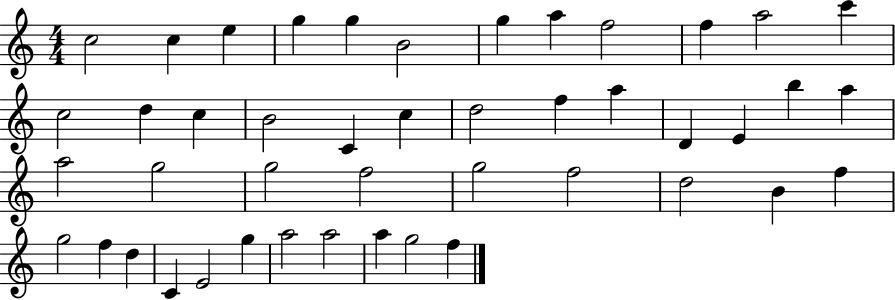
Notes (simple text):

C5/h C5/q E5/q G5/q G5/q B4/h G5/q A5/q F5/h F5/q A5/h C6/q C5/h D5/q C5/q B4/h C4/q C5/q D5/h F5/q A5/q D4/q E4/q B5/q A5/q A5/h G5/h G5/h F5/h G5/h F5/h D5/h B4/q F5/q G5/h F5/q D5/q C4/q E4/h G5/q A5/h A5/h A5/q G5/h F5/q